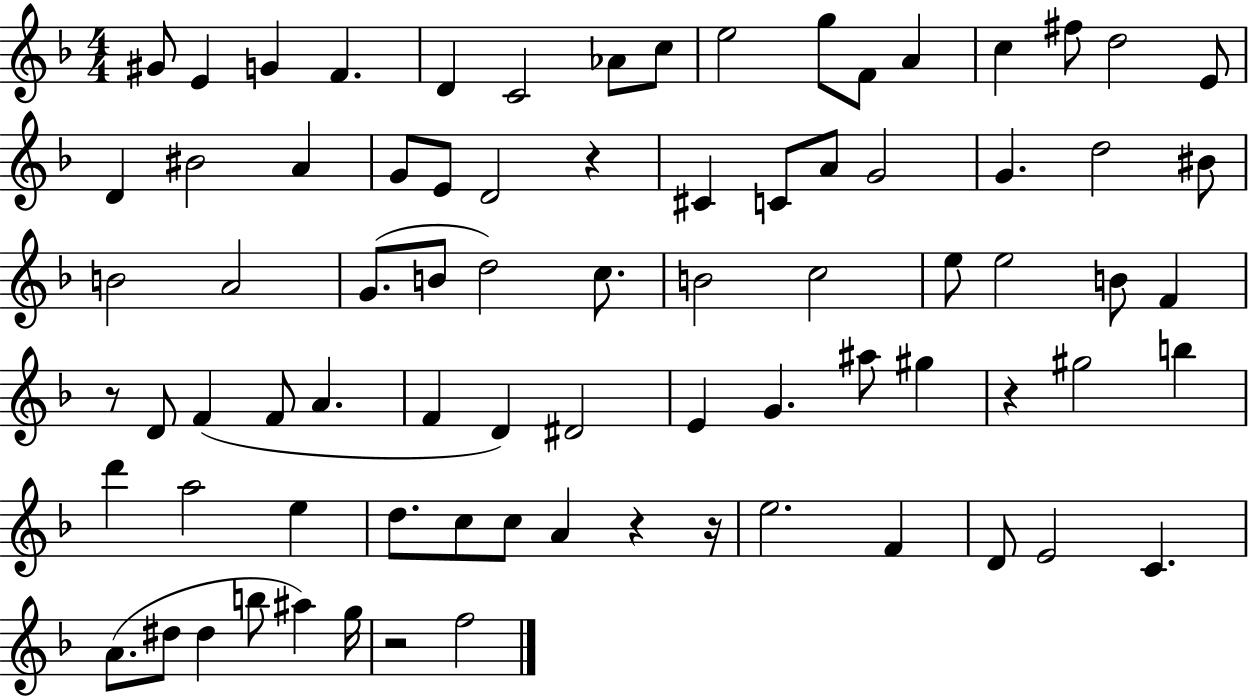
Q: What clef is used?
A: treble